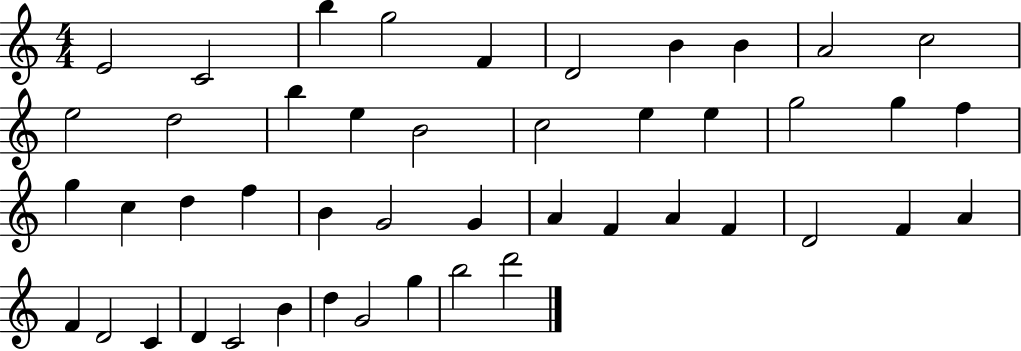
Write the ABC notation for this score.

X:1
T:
M:4/4
L:1/8
K:C
E4 C4 | b2 g4 F2 | D4 B2 B2 | A4 c4 |
e4 d4 | b2 e2 B4 | c4 e2 e2 | g4 g2 f2 |
g2 c2 d2 f2 | B2 G4 G2 | A2 F2 A2 F2 | D4 F2 A2 |
F2 D4 C2 | D2 C4 B2 | d2 G4 g2 | b4 d'4 |]